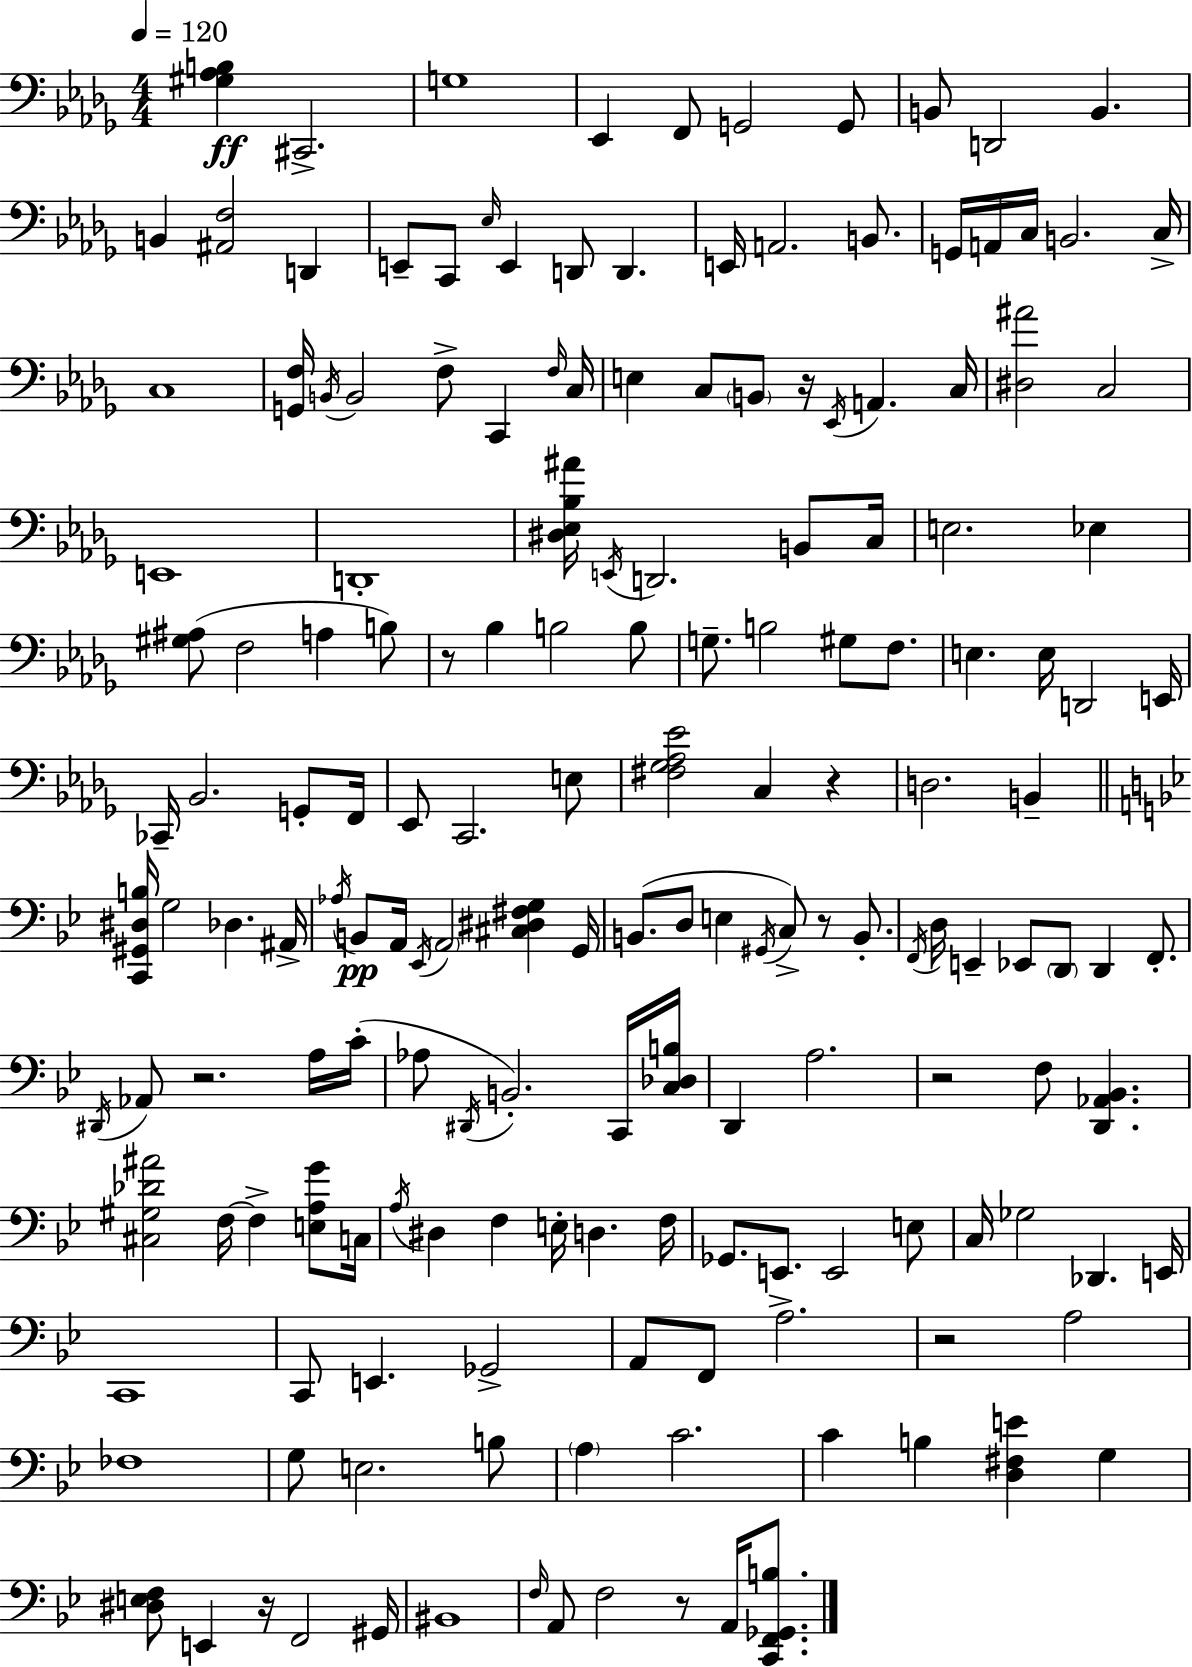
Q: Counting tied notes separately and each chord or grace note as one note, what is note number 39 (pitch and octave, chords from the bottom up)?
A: Eb2